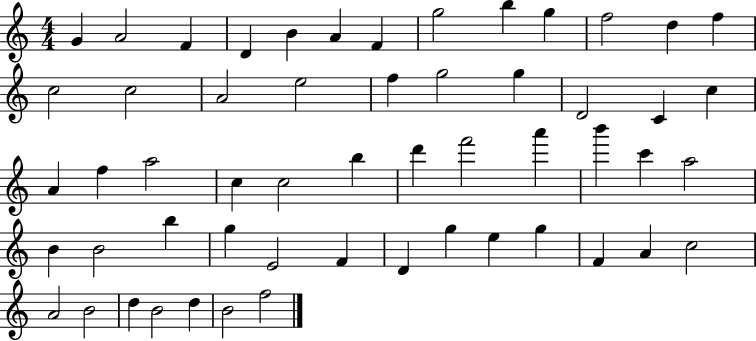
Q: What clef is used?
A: treble